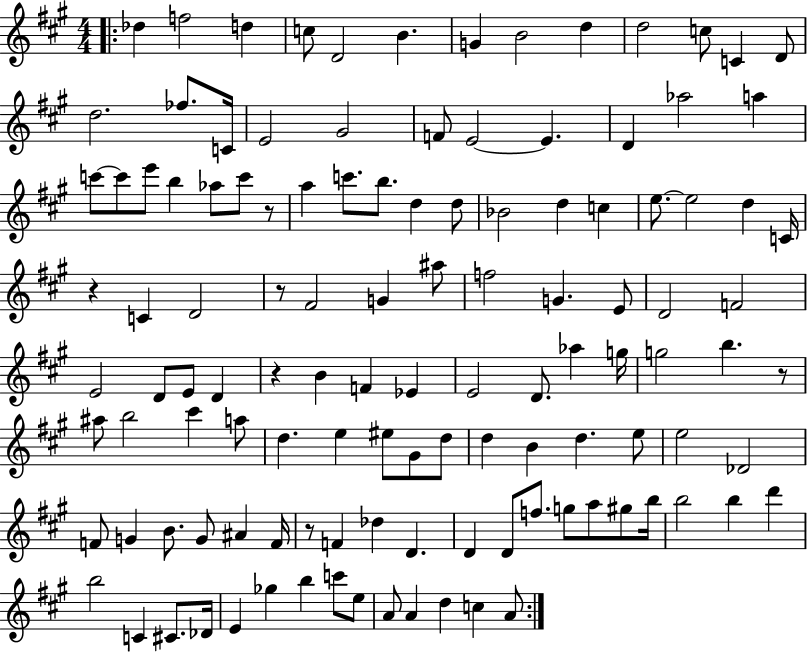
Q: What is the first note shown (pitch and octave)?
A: Db5